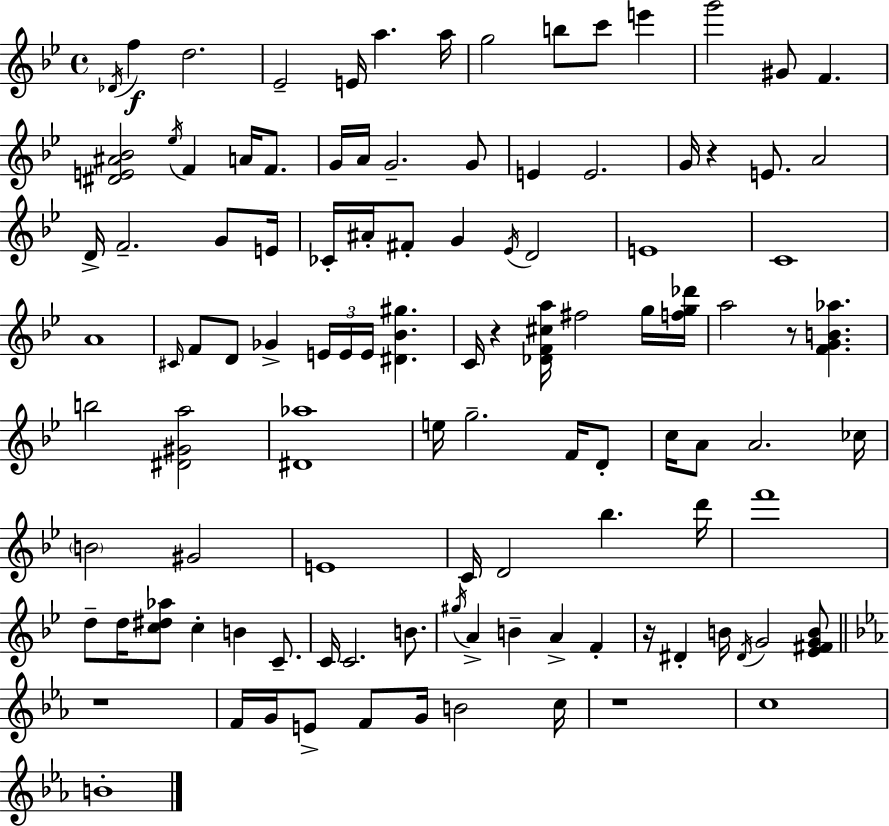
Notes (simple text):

{Db4/s} F5/q D5/h. Eb4/h E4/s A5/q. A5/s G5/h B5/e C6/e E6/q G6/h G#4/e F4/q. [D#4,E4,A#4,Bb4]/h {Eb5/s} F4/q A4/s F4/e. G4/s A4/s G4/h. G4/e E4/q E4/h. G4/s R/q E4/e. A4/h D4/s F4/h. G4/e E4/s Cb4/s A#4/s F#4/e G4/q {Eb4/s} D4/h E4/w C4/w A4/w {C#4/s} F4/e D4/e Gb4/q 3(E4/s E4/s E4/s) [D#4,Bb4,G#5]/q. C4/s R/q [Db4,F4,C#5,A5]/s F#5/h G5/s [F5,G5,Db6]/s A5/h R/e [F4,G4,B4,Ab5]/q. B5/h [D#4,G#4,A5]/h [D#4,Ab5]/w E5/s G5/h. F4/s D4/e C5/s A4/e A4/h. Cb5/s B4/h G#4/h E4/w C4/s D4/h Bb5/q. D6/s F6/w D5/e D5/s [C5,D#5,Ab5]/e C5/q B4/q C4/e. C4/s C4/h. B4/e. {G#5/s} A4/q B4/q A4/q F4/q R/s D#4/q B4/s {D#4/s} G4/h [Eb4,F#4,G4,B4]/e R/w F4/s G4/s E4/e F4/e G4/s B4/h C5/s R/w C5/w B4/w